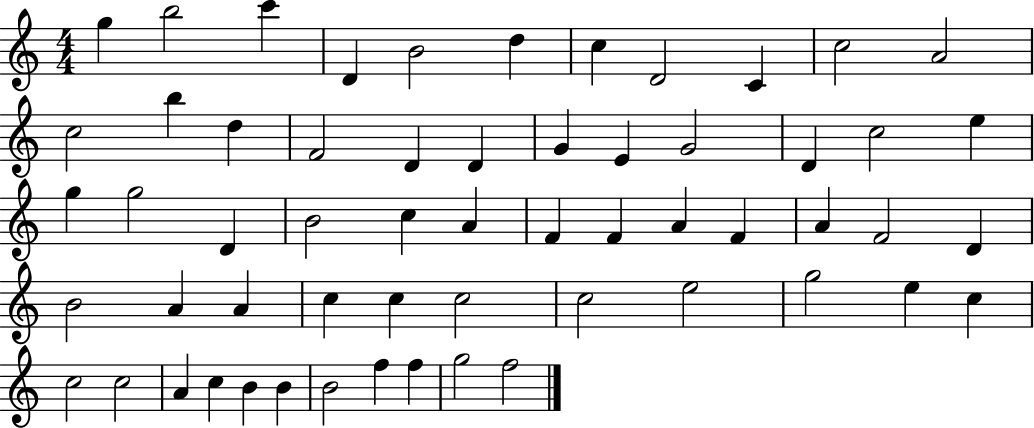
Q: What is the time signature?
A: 4/4